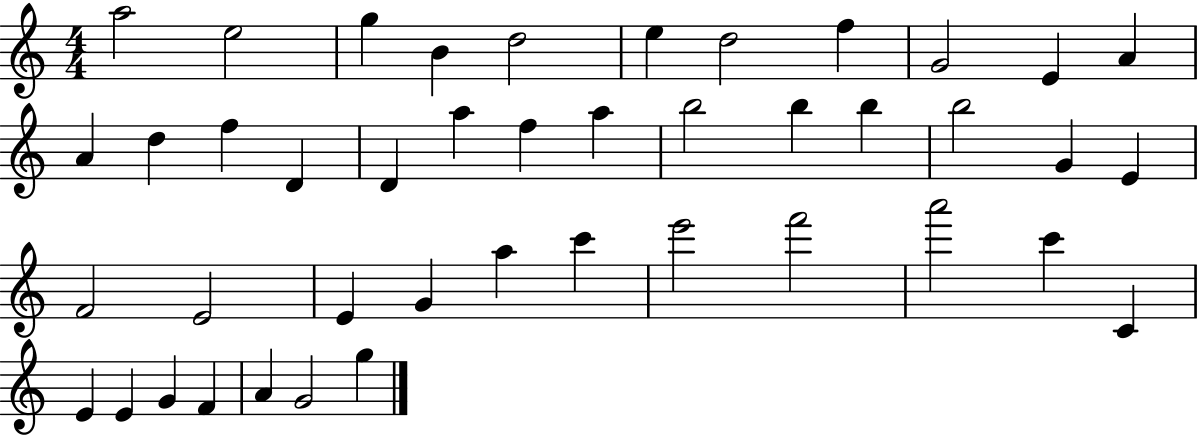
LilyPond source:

{
  \clef treble
  \numericTimeSignature
  \time 4/4
  \key c \major
  a''2 e''2 | g''4 b'4 d''2 | e''4 d''2 f''4 | g'2 e'4 a'4 | \break a'4 d''4 f''4 d'4 | d'4 a''4 f''4 a''4 | b''2 b''4 b''4 | b''2 g'4 e'4 | \break f'2 e'2 | e'4 g'4 a''4 c'''4 | e'''2 f'''2 | a'''2 c'''4 c'4 | \break e'4 e'4 g'4 f'4 | a'4 g'2 g''4 | \bar "|."
}